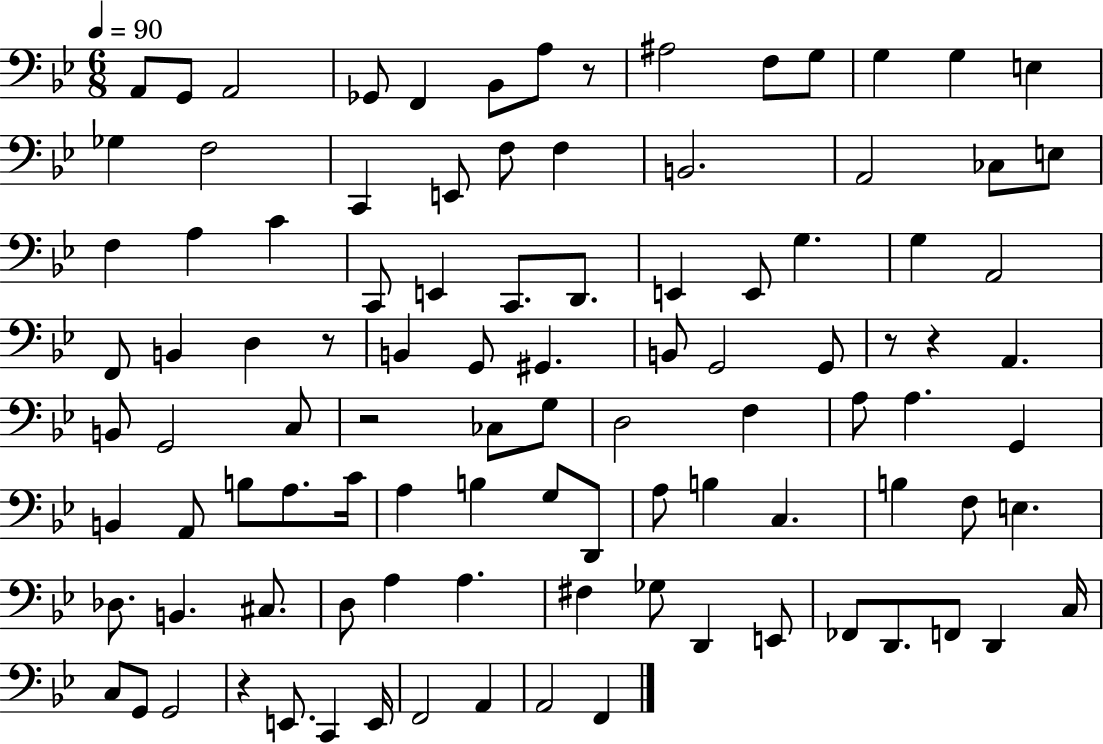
X:1
T:
M:6/8
L:1/8
Q:1/4=90
K:Bb clef=bass
A,, G,, A,,4 | _G,, F,,2 B,, A, z | ^A,4 F, G, | G,2 G,2 =E,2 |
_G,2 F,4 | C,,2 =E,, F, F,2 | =B,,6 | A,,4 _C, =E, |
F,2 A,2 C2 | C,, =E,,2 C,,3/2 D,,3/2 | =E,,2 =E,, G,3 | G,2 A,,4 |
F,, =B,,2 D,2 z | =B,,2 G,, ^G,,3 | =B,, G,,4 G,, | z z2 A,,3 |
=B,, G,,4 C, | z4 _C, G, | D,4 F,2 | A, A,3 G,,2 |
=B,,2 A,, =B, A,3/2 C/2 | A,2 =B,2 G, D,, | A, =B,2 C,3 | =B,2 F, =E,3 |
_D,3/2 =B,,3 ^C,3/2 | D, A,2 A,3 | ^F,2 _G, D,,2 =E,, | _F,, D,,3/2 =F,, D,,2 C,/2 |
C, G,, G,,4 | z2 =E,,3/2 C,,2 =E,,/2 | F,,4 A,,2 | A,,4 F,,2 |]